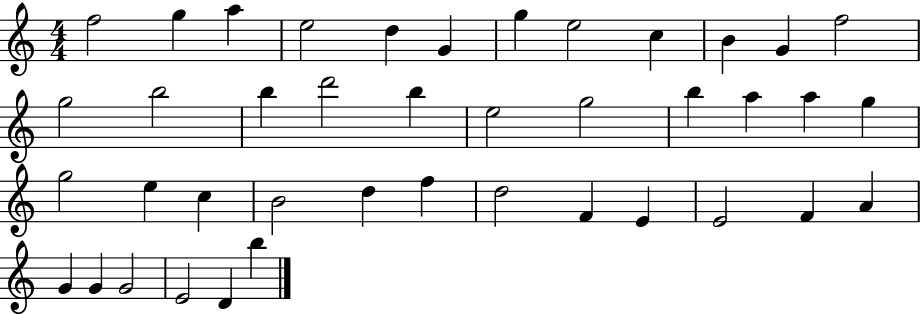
{
  \clef treble
  \numericTimeSignature
  \time 4/4
  \key c \major
  f''2 g''4 a''4 | e''2 d''4 g'4 | g''4 e''2 c''4 | b'4 g'4 f''2 | \break g''2 b''2 | b''4 d'''2 b''4 | e''2 g''2 | b''4 a''4 a''4 g''4 | \break g''2 e''4 c''4 | b'2 d''4 f''4 | d''2 f'4 e'4 | e'2 f'4 a'4 | \break g'4 g'4 g'2 | e'2 d'4 b''4 | \bar "|."
}